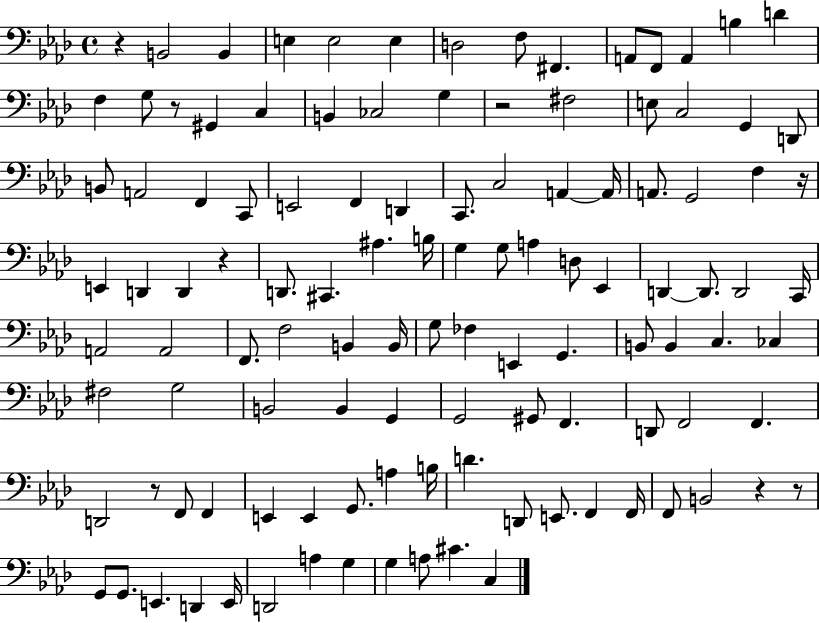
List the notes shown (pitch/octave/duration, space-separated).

R/q B2/h B2/q E3/q E3/h E3/q D3/h F3/e F#2/q. A2/e F2/e A2/q B3/q D4/q F3/q G3/e R/e G#2/q C3/q B2/q Cb3/h G3/q R/h F#3/h E3/e C3/h G2/q D2/e B2/e A2/h F2/q C2/e E2/h F2/q D2/q C2/e. C3/h A2/q A2/s A2/e. G2/h F3/q R/s E2/q D2/q D2/q R/q D2/e. C#2/q. A#3/q. B3/s G3/q G3/e A3/q D3/e Eb2/q D2/q D2/e. D2/h C2/s A2/h A2/h F2/e. F3/h B2/q B2/s G3/e Fb3/q E2/q G2/q. B2/e B2/q C3/q. Cb3/q F#3/h G3/h B2/h B2/q G2/q G2/h G#2/e F2/q. D2/e F2/h F2/q. D2/h R/e F2/e F2/q E2/q E2/q G2/e. A3/q B3/s D4/q. D2/e E2/e. F2/q F2/s F2/e B2/h R/q R/e G2/e G2/e. E2/q. D2/q E2/s D2/h A3/q G3/q G3/q A3/e C#4/q. C3/q